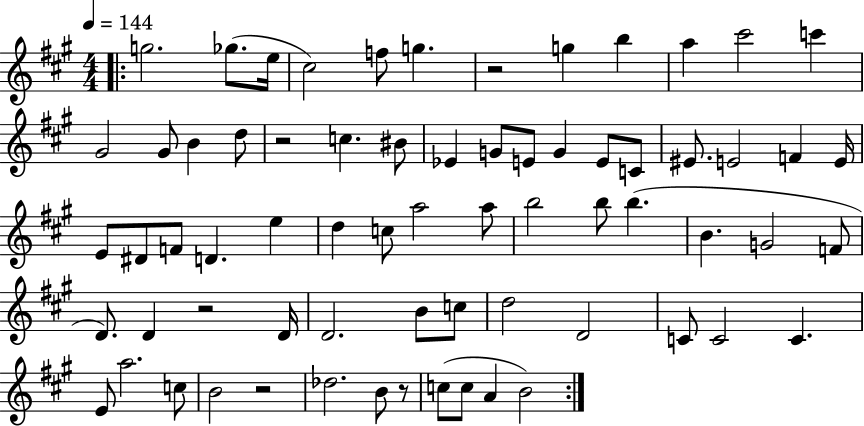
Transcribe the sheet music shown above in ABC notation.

X:1
T:
M:4/4
L:1/8
Q:1/4=144
K:A
|: =g6 (_g3/2 e/2 | c4) =f =g3 | z4 =g2 b2 | a2 c'4 =c'2 |
G4 G B2 d | z4 =c3 ^B | _E2 =G =E =G2 =E =C | ^E3/2 =E4 =F2 =E/2 |
E ^D =F =D3 e2 | d2 =c a4 a | b4 b (b3 | B3 =G4 =F |
D3/2) D2 z4 D/2 | D6 B =c | d4 D4 | =C =C4 =C3 |
E a6 =c | B4 z4 | _d6 B z | (=c =c A2 B4) :|